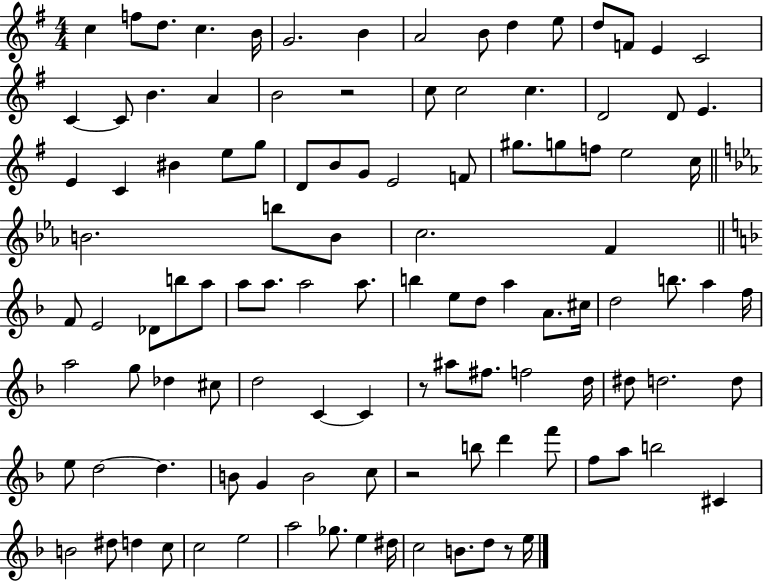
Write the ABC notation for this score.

X:1
T:
M:4/4
L:1/8
K:G
c2 =f d3/2 c3 B/2 | G6 B2 | A4 B d2 e | d =F E2 C4 |
C2- C B3 A2 | B4 z4 | c c4 c3 | D4 D E3 |
E2 C2 ^B2 e g | D B G E4 =F | ^g3/2 =g =f e4 c/2 ||
K:Eb
=B6 =b =B | c6 F2 ||
K:Dm
F E4 _D =b a | a a3/2 a4 a3/2 | =b2 e d a2 A3/2 ^c/2 | d4 =b3/2 a2 f/2 |
a4 g _d2 ^c | d4 C2- C2 | z ^a ^f3/2 =f4 d/2 | ^d =d6 =d |
e d4- d3 | =B G2 =B4 c | z4 =b d'2 f' | f a =b4 ^C2 |
=B4 ^d =d2 c | c4 e4 | a4 _g3/2 e2 ^d/2 | c4 =B3/2 d z e/2 |]